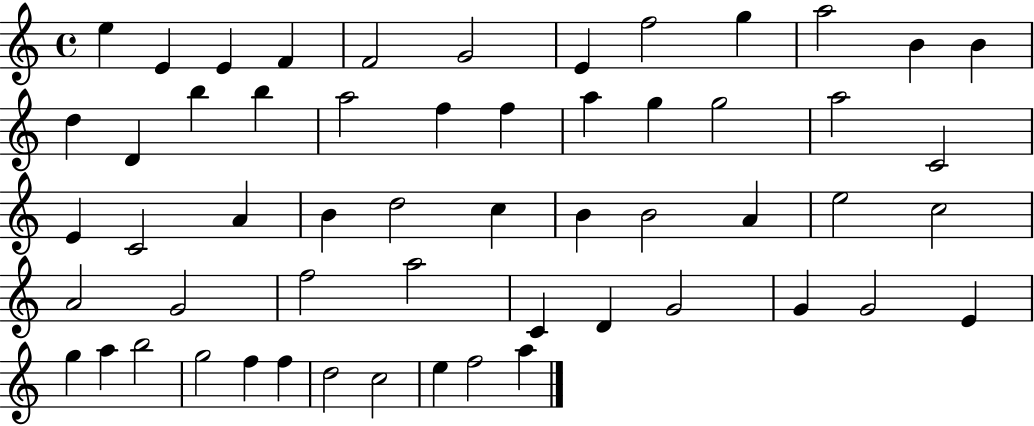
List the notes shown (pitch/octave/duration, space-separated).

E5/q E4/q E4/q F4/q F4/h G4/h E4/q F5/h G5/q A5/h B4/q B4/q D5/q D4/q B5/q B5/q A5/h F5/q F5/q A5/q G5/q G5/h A5/h C4/h E4/q C4/h A4/q B4/q D5/h C5/q B4/q B4/h A4/q E5/h C5/h A4/h G4/h F5/h A5/h C4/q D4/q G4/h G4/q G4/h E4/q G5/q A5/q B5/h G5/h F5/q F5/q D5/h C5/h E5/q F5/h A5/q